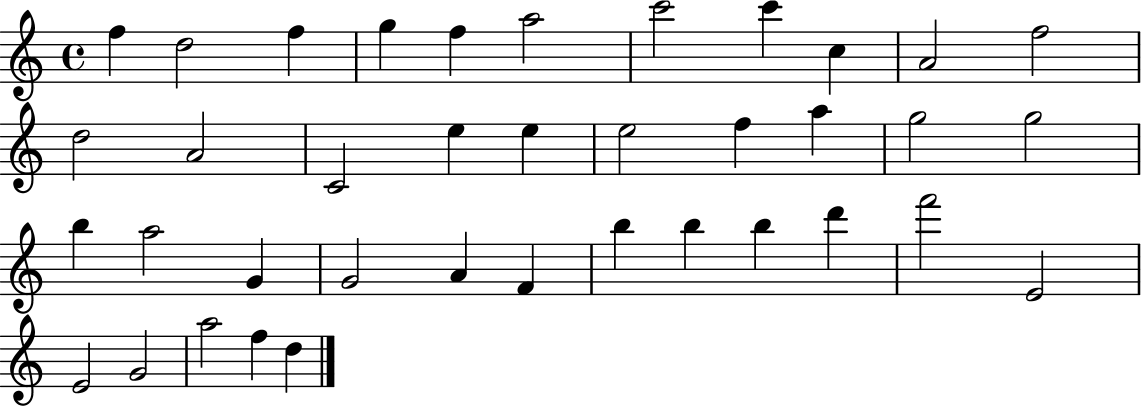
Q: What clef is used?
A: treble